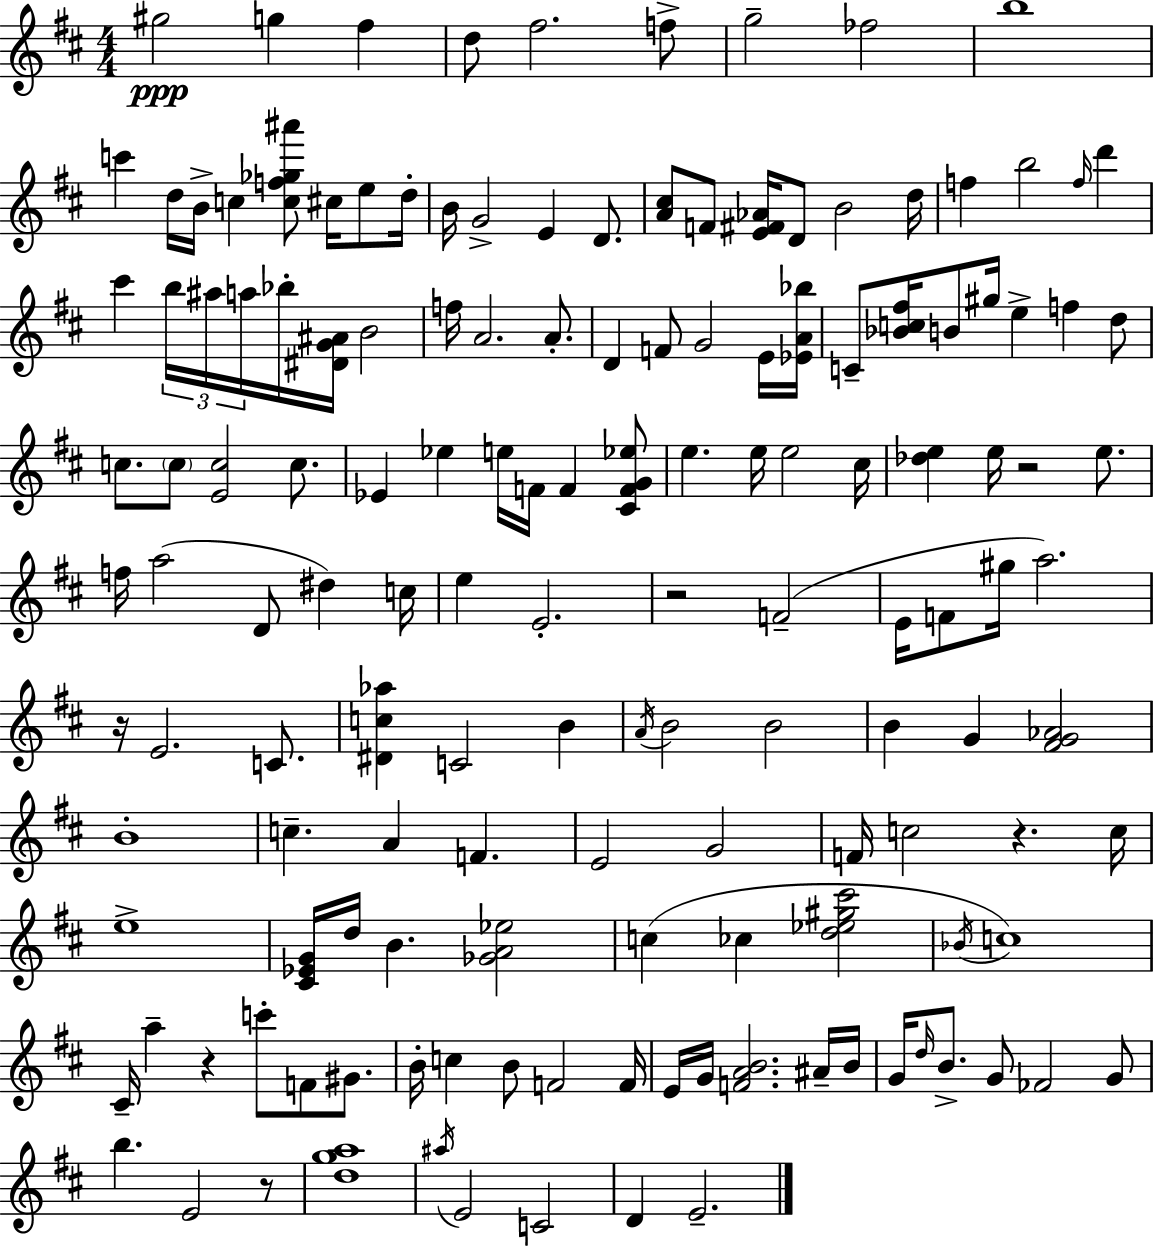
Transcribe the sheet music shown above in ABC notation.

X:1
T:
M:4/4
L:1/8
K:D
!ppp!^g4 =g2 f2 | d f6 !accent!=f | !tenuto!g4 _f4 | b8 |
=c'2 d/2 !accent!B/2 =c2 [=c=f_g^a'] ^c/2 e .d/2 | B/2 !accent!G4 E2 D3/2 | [Ac] =F [E^F_A]/2 D B4 d/2 | =f2 b4 {=f/2} d'2 |
c'2 (3b/2 ^a/2 =a/2 ._b/2 [^DG^A]/2 =B4 | =f/2 A6 .A3/2 | D2 =F G4 E/2 [_EA_b]/2 | !tenuto!=C [_B=cf]/2 =B ^g/2 !accent!e2 =f2 d |
=c3/2 =c [E=c]4 =c3/2 | _E2 _e2 =e/2 =F/2 =F2 [C=FG_e] | e3 e/2 e4 c/2 | [_de]2 e/2 z4 e3/2 |
=f/2 (a4 D ^d2) =c/2 | e2 .E6 | z4 (!tenuto!=F4 | E/2 =F ^g/2 a6) |
z/2 E6 =C3/2 | [^D=c_a]2 =C4 B2 | {/A/2} B4 B4 | B2 G2 [FG_A]4 |
.B8 | !tenuto!=c3 A2 =F3 | E4 G4 | =F/2 =c4 z3 =c/2 |
!accent!e8 | [C_EG]/2 d/2 B3 [_GA_e]4 | (=c2 _c2 [d_e^g^c']4 | {/_B/2} =c8) |
!tenuto!C/2 !tenuto!a2 z2 .=c' =F ^G3/2 | .B/2 =c2 B =F4 =F/2 | E/2 G/2 [=FAB]6 !tenuto!^A/2 B/2 | G/2 {d/2} !accent!B3/2 G _F4 G |
b3 E4 z | [dga]8 | {/^a/2} E4 =C4 | D2 !tenuto!E6 |]